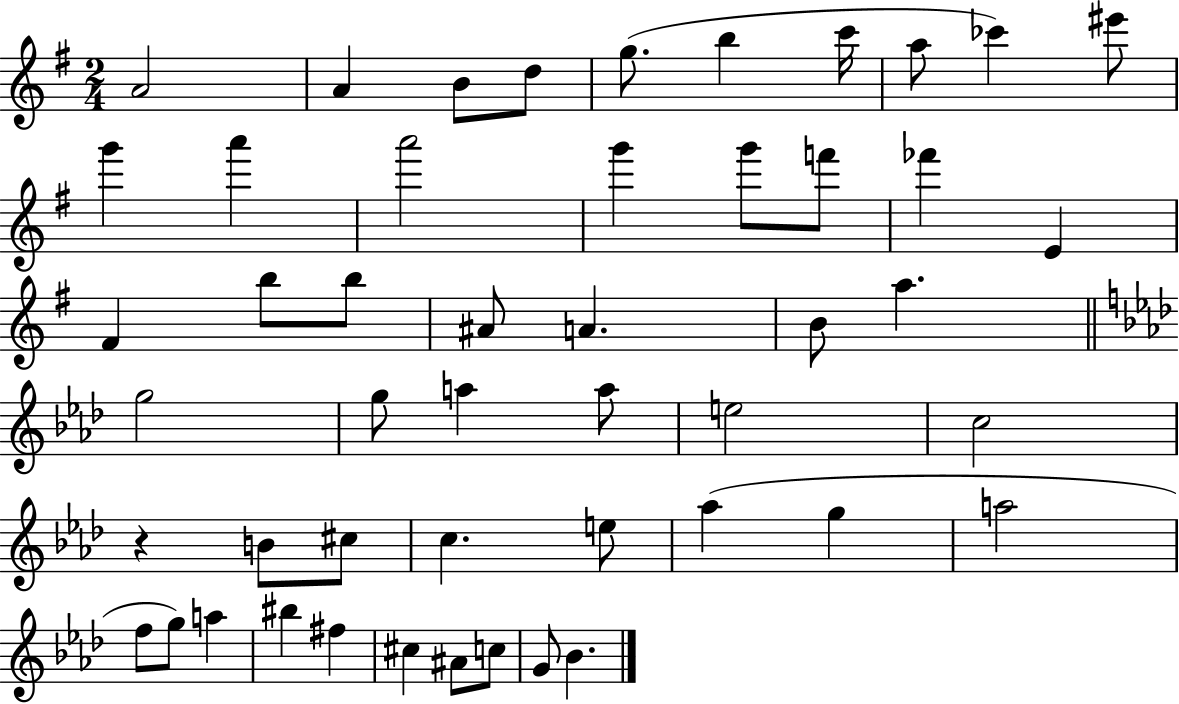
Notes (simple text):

A4/h A4/q B4/e D5/e G5/e. B5/q C6/s A5/e Cb6/q E#6/e G6/q A6/q A6/h G6/q G6/e F6/e Fb6/q E4/q F#4/q B5/e B5/e A#4/e A4/q. B4/e A5/q. G5/h G5/e A5/q A5/e E5/h C5/h R/q B4/e C#5/e C5/q. E5/e Ab5/q G5/q A5/h F5/e G5/e A5/q B#5/q F#5/q C#5/q A#4/e C5/e G4/e Bb4/q.